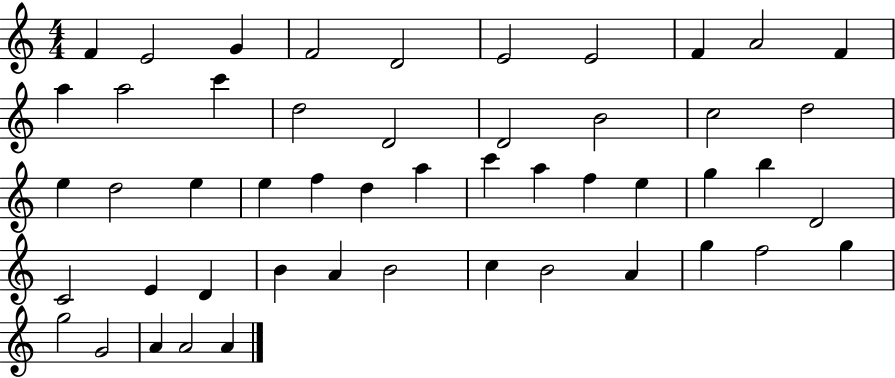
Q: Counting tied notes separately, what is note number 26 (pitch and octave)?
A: A5